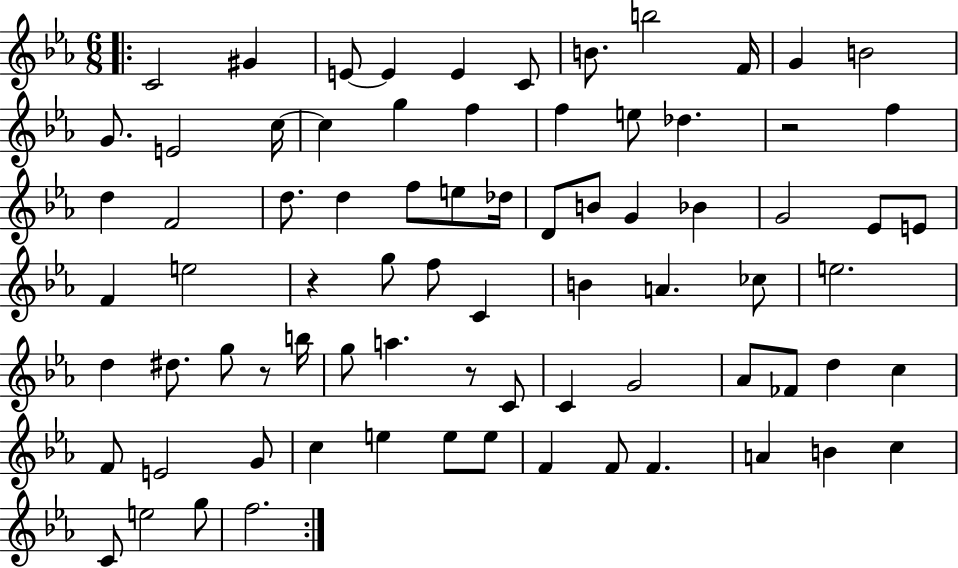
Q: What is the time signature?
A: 6/8